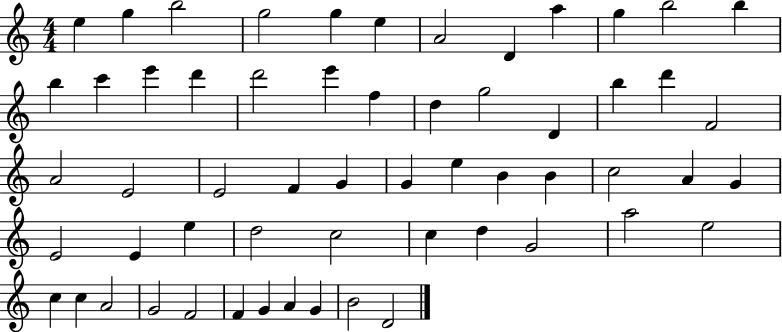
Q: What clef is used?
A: treble